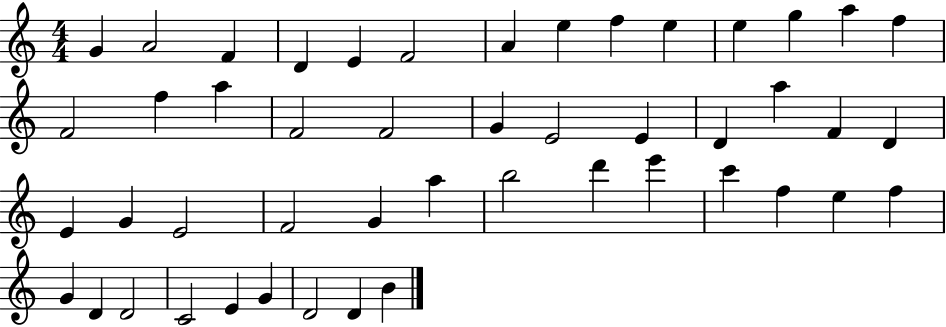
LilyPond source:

{
  \clef treble
  \numericTimeSignature
  \time 4/4
  \key c \major
  g'4 a'2 f'4 | d'4 e'4 f'2 | a'4 e''4 f''4 e''4 | e''4 g''4 a''4 f''4 | \break f'2 f''4 a''4 | f'2 f'2 | g'4 e'2 e'4 | d'4 a''4 f'4 d'4 | \break e'4 g'4 e'2 | f'2 g'4 a''4 | b''2 d'''4 e'''4 | c'''4 f''4 e''4 f''4 | \break g'4 d'4 d'2 | c'2 e'4 g'4 | d'2 d'4 b'4 | \bar "|."
}